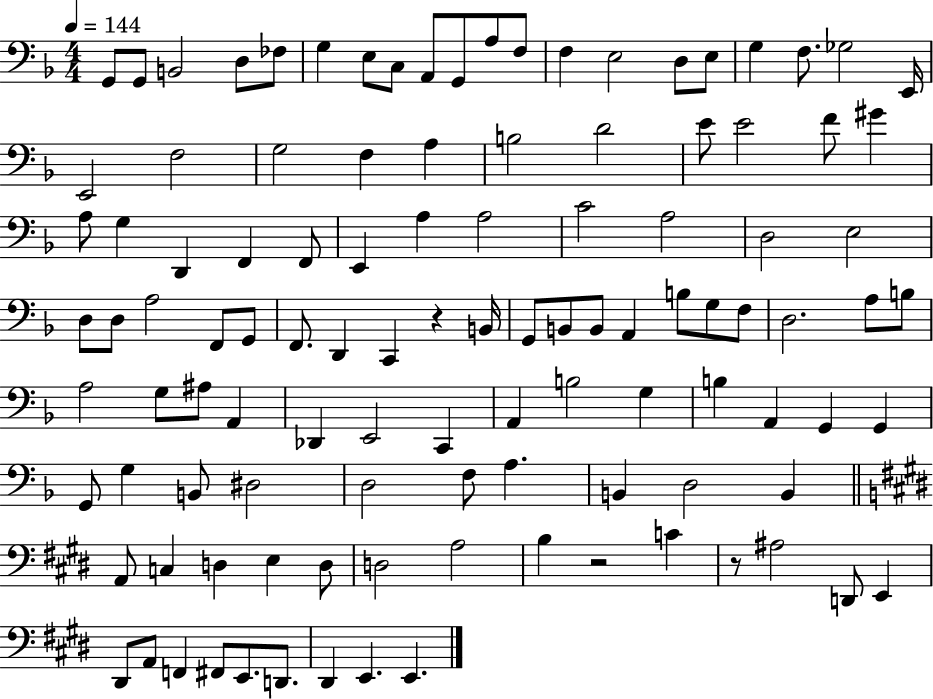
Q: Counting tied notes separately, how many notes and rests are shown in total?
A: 110